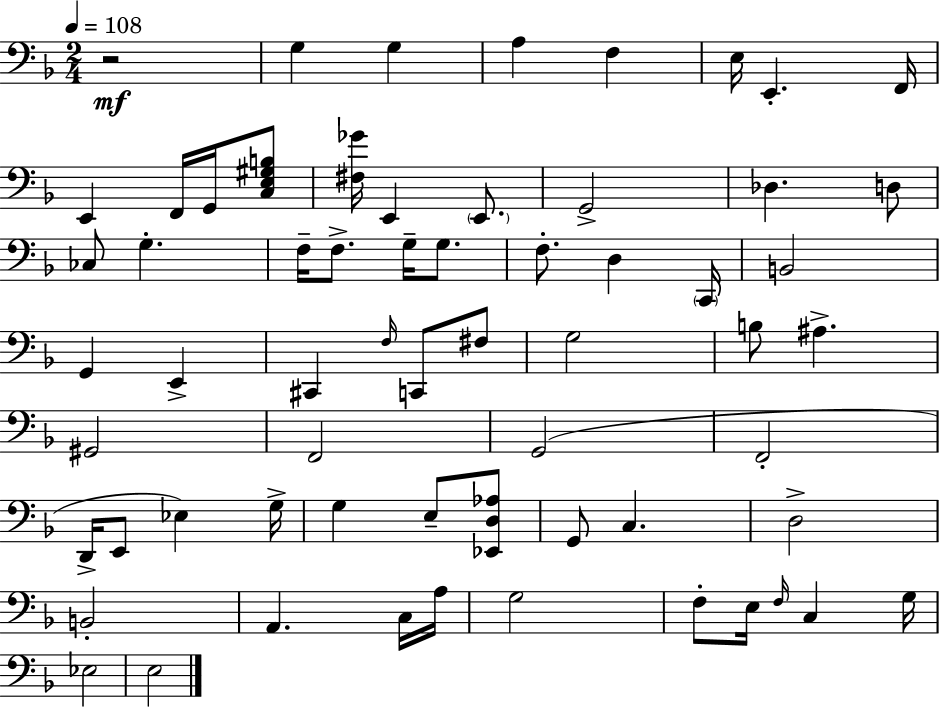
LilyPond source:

{
  \clef bass
  \numericTimeSignature
  \time 2/4
  \key d \minor
  \tempo 4 = 108
  r2\mf | g4 g4 | a4 f4 | e16 e,4.-. f,16 | \break e,4 f,16 g,16 <c e gis b>8 | <fis ges'>16 e,4 \parenthesize e,8. | g,2-> | des4. d8 | \break ces8 g4.-. | f16-- f8.-> g16-- g8. | f8.-. d4 \parenthesize c,16 | b,2 | \break g,4 e,4-> | cis,4 \grace { f16 } c,8 fis8 | g2 | b8 ais4.-> | \break gis,2 | f,2 | g,2( | f,2-. | \break d,16-> e,8 ees4) g16-> | g4 e8-- <ees, d aes>8 | g,8 c4. | d2-> | \break b,2-. | a,4. c16 a16 | g2 | f8-. e16 \grace { f16 } c4 g16 | \break ees2 | e2 | \bar "|."
}